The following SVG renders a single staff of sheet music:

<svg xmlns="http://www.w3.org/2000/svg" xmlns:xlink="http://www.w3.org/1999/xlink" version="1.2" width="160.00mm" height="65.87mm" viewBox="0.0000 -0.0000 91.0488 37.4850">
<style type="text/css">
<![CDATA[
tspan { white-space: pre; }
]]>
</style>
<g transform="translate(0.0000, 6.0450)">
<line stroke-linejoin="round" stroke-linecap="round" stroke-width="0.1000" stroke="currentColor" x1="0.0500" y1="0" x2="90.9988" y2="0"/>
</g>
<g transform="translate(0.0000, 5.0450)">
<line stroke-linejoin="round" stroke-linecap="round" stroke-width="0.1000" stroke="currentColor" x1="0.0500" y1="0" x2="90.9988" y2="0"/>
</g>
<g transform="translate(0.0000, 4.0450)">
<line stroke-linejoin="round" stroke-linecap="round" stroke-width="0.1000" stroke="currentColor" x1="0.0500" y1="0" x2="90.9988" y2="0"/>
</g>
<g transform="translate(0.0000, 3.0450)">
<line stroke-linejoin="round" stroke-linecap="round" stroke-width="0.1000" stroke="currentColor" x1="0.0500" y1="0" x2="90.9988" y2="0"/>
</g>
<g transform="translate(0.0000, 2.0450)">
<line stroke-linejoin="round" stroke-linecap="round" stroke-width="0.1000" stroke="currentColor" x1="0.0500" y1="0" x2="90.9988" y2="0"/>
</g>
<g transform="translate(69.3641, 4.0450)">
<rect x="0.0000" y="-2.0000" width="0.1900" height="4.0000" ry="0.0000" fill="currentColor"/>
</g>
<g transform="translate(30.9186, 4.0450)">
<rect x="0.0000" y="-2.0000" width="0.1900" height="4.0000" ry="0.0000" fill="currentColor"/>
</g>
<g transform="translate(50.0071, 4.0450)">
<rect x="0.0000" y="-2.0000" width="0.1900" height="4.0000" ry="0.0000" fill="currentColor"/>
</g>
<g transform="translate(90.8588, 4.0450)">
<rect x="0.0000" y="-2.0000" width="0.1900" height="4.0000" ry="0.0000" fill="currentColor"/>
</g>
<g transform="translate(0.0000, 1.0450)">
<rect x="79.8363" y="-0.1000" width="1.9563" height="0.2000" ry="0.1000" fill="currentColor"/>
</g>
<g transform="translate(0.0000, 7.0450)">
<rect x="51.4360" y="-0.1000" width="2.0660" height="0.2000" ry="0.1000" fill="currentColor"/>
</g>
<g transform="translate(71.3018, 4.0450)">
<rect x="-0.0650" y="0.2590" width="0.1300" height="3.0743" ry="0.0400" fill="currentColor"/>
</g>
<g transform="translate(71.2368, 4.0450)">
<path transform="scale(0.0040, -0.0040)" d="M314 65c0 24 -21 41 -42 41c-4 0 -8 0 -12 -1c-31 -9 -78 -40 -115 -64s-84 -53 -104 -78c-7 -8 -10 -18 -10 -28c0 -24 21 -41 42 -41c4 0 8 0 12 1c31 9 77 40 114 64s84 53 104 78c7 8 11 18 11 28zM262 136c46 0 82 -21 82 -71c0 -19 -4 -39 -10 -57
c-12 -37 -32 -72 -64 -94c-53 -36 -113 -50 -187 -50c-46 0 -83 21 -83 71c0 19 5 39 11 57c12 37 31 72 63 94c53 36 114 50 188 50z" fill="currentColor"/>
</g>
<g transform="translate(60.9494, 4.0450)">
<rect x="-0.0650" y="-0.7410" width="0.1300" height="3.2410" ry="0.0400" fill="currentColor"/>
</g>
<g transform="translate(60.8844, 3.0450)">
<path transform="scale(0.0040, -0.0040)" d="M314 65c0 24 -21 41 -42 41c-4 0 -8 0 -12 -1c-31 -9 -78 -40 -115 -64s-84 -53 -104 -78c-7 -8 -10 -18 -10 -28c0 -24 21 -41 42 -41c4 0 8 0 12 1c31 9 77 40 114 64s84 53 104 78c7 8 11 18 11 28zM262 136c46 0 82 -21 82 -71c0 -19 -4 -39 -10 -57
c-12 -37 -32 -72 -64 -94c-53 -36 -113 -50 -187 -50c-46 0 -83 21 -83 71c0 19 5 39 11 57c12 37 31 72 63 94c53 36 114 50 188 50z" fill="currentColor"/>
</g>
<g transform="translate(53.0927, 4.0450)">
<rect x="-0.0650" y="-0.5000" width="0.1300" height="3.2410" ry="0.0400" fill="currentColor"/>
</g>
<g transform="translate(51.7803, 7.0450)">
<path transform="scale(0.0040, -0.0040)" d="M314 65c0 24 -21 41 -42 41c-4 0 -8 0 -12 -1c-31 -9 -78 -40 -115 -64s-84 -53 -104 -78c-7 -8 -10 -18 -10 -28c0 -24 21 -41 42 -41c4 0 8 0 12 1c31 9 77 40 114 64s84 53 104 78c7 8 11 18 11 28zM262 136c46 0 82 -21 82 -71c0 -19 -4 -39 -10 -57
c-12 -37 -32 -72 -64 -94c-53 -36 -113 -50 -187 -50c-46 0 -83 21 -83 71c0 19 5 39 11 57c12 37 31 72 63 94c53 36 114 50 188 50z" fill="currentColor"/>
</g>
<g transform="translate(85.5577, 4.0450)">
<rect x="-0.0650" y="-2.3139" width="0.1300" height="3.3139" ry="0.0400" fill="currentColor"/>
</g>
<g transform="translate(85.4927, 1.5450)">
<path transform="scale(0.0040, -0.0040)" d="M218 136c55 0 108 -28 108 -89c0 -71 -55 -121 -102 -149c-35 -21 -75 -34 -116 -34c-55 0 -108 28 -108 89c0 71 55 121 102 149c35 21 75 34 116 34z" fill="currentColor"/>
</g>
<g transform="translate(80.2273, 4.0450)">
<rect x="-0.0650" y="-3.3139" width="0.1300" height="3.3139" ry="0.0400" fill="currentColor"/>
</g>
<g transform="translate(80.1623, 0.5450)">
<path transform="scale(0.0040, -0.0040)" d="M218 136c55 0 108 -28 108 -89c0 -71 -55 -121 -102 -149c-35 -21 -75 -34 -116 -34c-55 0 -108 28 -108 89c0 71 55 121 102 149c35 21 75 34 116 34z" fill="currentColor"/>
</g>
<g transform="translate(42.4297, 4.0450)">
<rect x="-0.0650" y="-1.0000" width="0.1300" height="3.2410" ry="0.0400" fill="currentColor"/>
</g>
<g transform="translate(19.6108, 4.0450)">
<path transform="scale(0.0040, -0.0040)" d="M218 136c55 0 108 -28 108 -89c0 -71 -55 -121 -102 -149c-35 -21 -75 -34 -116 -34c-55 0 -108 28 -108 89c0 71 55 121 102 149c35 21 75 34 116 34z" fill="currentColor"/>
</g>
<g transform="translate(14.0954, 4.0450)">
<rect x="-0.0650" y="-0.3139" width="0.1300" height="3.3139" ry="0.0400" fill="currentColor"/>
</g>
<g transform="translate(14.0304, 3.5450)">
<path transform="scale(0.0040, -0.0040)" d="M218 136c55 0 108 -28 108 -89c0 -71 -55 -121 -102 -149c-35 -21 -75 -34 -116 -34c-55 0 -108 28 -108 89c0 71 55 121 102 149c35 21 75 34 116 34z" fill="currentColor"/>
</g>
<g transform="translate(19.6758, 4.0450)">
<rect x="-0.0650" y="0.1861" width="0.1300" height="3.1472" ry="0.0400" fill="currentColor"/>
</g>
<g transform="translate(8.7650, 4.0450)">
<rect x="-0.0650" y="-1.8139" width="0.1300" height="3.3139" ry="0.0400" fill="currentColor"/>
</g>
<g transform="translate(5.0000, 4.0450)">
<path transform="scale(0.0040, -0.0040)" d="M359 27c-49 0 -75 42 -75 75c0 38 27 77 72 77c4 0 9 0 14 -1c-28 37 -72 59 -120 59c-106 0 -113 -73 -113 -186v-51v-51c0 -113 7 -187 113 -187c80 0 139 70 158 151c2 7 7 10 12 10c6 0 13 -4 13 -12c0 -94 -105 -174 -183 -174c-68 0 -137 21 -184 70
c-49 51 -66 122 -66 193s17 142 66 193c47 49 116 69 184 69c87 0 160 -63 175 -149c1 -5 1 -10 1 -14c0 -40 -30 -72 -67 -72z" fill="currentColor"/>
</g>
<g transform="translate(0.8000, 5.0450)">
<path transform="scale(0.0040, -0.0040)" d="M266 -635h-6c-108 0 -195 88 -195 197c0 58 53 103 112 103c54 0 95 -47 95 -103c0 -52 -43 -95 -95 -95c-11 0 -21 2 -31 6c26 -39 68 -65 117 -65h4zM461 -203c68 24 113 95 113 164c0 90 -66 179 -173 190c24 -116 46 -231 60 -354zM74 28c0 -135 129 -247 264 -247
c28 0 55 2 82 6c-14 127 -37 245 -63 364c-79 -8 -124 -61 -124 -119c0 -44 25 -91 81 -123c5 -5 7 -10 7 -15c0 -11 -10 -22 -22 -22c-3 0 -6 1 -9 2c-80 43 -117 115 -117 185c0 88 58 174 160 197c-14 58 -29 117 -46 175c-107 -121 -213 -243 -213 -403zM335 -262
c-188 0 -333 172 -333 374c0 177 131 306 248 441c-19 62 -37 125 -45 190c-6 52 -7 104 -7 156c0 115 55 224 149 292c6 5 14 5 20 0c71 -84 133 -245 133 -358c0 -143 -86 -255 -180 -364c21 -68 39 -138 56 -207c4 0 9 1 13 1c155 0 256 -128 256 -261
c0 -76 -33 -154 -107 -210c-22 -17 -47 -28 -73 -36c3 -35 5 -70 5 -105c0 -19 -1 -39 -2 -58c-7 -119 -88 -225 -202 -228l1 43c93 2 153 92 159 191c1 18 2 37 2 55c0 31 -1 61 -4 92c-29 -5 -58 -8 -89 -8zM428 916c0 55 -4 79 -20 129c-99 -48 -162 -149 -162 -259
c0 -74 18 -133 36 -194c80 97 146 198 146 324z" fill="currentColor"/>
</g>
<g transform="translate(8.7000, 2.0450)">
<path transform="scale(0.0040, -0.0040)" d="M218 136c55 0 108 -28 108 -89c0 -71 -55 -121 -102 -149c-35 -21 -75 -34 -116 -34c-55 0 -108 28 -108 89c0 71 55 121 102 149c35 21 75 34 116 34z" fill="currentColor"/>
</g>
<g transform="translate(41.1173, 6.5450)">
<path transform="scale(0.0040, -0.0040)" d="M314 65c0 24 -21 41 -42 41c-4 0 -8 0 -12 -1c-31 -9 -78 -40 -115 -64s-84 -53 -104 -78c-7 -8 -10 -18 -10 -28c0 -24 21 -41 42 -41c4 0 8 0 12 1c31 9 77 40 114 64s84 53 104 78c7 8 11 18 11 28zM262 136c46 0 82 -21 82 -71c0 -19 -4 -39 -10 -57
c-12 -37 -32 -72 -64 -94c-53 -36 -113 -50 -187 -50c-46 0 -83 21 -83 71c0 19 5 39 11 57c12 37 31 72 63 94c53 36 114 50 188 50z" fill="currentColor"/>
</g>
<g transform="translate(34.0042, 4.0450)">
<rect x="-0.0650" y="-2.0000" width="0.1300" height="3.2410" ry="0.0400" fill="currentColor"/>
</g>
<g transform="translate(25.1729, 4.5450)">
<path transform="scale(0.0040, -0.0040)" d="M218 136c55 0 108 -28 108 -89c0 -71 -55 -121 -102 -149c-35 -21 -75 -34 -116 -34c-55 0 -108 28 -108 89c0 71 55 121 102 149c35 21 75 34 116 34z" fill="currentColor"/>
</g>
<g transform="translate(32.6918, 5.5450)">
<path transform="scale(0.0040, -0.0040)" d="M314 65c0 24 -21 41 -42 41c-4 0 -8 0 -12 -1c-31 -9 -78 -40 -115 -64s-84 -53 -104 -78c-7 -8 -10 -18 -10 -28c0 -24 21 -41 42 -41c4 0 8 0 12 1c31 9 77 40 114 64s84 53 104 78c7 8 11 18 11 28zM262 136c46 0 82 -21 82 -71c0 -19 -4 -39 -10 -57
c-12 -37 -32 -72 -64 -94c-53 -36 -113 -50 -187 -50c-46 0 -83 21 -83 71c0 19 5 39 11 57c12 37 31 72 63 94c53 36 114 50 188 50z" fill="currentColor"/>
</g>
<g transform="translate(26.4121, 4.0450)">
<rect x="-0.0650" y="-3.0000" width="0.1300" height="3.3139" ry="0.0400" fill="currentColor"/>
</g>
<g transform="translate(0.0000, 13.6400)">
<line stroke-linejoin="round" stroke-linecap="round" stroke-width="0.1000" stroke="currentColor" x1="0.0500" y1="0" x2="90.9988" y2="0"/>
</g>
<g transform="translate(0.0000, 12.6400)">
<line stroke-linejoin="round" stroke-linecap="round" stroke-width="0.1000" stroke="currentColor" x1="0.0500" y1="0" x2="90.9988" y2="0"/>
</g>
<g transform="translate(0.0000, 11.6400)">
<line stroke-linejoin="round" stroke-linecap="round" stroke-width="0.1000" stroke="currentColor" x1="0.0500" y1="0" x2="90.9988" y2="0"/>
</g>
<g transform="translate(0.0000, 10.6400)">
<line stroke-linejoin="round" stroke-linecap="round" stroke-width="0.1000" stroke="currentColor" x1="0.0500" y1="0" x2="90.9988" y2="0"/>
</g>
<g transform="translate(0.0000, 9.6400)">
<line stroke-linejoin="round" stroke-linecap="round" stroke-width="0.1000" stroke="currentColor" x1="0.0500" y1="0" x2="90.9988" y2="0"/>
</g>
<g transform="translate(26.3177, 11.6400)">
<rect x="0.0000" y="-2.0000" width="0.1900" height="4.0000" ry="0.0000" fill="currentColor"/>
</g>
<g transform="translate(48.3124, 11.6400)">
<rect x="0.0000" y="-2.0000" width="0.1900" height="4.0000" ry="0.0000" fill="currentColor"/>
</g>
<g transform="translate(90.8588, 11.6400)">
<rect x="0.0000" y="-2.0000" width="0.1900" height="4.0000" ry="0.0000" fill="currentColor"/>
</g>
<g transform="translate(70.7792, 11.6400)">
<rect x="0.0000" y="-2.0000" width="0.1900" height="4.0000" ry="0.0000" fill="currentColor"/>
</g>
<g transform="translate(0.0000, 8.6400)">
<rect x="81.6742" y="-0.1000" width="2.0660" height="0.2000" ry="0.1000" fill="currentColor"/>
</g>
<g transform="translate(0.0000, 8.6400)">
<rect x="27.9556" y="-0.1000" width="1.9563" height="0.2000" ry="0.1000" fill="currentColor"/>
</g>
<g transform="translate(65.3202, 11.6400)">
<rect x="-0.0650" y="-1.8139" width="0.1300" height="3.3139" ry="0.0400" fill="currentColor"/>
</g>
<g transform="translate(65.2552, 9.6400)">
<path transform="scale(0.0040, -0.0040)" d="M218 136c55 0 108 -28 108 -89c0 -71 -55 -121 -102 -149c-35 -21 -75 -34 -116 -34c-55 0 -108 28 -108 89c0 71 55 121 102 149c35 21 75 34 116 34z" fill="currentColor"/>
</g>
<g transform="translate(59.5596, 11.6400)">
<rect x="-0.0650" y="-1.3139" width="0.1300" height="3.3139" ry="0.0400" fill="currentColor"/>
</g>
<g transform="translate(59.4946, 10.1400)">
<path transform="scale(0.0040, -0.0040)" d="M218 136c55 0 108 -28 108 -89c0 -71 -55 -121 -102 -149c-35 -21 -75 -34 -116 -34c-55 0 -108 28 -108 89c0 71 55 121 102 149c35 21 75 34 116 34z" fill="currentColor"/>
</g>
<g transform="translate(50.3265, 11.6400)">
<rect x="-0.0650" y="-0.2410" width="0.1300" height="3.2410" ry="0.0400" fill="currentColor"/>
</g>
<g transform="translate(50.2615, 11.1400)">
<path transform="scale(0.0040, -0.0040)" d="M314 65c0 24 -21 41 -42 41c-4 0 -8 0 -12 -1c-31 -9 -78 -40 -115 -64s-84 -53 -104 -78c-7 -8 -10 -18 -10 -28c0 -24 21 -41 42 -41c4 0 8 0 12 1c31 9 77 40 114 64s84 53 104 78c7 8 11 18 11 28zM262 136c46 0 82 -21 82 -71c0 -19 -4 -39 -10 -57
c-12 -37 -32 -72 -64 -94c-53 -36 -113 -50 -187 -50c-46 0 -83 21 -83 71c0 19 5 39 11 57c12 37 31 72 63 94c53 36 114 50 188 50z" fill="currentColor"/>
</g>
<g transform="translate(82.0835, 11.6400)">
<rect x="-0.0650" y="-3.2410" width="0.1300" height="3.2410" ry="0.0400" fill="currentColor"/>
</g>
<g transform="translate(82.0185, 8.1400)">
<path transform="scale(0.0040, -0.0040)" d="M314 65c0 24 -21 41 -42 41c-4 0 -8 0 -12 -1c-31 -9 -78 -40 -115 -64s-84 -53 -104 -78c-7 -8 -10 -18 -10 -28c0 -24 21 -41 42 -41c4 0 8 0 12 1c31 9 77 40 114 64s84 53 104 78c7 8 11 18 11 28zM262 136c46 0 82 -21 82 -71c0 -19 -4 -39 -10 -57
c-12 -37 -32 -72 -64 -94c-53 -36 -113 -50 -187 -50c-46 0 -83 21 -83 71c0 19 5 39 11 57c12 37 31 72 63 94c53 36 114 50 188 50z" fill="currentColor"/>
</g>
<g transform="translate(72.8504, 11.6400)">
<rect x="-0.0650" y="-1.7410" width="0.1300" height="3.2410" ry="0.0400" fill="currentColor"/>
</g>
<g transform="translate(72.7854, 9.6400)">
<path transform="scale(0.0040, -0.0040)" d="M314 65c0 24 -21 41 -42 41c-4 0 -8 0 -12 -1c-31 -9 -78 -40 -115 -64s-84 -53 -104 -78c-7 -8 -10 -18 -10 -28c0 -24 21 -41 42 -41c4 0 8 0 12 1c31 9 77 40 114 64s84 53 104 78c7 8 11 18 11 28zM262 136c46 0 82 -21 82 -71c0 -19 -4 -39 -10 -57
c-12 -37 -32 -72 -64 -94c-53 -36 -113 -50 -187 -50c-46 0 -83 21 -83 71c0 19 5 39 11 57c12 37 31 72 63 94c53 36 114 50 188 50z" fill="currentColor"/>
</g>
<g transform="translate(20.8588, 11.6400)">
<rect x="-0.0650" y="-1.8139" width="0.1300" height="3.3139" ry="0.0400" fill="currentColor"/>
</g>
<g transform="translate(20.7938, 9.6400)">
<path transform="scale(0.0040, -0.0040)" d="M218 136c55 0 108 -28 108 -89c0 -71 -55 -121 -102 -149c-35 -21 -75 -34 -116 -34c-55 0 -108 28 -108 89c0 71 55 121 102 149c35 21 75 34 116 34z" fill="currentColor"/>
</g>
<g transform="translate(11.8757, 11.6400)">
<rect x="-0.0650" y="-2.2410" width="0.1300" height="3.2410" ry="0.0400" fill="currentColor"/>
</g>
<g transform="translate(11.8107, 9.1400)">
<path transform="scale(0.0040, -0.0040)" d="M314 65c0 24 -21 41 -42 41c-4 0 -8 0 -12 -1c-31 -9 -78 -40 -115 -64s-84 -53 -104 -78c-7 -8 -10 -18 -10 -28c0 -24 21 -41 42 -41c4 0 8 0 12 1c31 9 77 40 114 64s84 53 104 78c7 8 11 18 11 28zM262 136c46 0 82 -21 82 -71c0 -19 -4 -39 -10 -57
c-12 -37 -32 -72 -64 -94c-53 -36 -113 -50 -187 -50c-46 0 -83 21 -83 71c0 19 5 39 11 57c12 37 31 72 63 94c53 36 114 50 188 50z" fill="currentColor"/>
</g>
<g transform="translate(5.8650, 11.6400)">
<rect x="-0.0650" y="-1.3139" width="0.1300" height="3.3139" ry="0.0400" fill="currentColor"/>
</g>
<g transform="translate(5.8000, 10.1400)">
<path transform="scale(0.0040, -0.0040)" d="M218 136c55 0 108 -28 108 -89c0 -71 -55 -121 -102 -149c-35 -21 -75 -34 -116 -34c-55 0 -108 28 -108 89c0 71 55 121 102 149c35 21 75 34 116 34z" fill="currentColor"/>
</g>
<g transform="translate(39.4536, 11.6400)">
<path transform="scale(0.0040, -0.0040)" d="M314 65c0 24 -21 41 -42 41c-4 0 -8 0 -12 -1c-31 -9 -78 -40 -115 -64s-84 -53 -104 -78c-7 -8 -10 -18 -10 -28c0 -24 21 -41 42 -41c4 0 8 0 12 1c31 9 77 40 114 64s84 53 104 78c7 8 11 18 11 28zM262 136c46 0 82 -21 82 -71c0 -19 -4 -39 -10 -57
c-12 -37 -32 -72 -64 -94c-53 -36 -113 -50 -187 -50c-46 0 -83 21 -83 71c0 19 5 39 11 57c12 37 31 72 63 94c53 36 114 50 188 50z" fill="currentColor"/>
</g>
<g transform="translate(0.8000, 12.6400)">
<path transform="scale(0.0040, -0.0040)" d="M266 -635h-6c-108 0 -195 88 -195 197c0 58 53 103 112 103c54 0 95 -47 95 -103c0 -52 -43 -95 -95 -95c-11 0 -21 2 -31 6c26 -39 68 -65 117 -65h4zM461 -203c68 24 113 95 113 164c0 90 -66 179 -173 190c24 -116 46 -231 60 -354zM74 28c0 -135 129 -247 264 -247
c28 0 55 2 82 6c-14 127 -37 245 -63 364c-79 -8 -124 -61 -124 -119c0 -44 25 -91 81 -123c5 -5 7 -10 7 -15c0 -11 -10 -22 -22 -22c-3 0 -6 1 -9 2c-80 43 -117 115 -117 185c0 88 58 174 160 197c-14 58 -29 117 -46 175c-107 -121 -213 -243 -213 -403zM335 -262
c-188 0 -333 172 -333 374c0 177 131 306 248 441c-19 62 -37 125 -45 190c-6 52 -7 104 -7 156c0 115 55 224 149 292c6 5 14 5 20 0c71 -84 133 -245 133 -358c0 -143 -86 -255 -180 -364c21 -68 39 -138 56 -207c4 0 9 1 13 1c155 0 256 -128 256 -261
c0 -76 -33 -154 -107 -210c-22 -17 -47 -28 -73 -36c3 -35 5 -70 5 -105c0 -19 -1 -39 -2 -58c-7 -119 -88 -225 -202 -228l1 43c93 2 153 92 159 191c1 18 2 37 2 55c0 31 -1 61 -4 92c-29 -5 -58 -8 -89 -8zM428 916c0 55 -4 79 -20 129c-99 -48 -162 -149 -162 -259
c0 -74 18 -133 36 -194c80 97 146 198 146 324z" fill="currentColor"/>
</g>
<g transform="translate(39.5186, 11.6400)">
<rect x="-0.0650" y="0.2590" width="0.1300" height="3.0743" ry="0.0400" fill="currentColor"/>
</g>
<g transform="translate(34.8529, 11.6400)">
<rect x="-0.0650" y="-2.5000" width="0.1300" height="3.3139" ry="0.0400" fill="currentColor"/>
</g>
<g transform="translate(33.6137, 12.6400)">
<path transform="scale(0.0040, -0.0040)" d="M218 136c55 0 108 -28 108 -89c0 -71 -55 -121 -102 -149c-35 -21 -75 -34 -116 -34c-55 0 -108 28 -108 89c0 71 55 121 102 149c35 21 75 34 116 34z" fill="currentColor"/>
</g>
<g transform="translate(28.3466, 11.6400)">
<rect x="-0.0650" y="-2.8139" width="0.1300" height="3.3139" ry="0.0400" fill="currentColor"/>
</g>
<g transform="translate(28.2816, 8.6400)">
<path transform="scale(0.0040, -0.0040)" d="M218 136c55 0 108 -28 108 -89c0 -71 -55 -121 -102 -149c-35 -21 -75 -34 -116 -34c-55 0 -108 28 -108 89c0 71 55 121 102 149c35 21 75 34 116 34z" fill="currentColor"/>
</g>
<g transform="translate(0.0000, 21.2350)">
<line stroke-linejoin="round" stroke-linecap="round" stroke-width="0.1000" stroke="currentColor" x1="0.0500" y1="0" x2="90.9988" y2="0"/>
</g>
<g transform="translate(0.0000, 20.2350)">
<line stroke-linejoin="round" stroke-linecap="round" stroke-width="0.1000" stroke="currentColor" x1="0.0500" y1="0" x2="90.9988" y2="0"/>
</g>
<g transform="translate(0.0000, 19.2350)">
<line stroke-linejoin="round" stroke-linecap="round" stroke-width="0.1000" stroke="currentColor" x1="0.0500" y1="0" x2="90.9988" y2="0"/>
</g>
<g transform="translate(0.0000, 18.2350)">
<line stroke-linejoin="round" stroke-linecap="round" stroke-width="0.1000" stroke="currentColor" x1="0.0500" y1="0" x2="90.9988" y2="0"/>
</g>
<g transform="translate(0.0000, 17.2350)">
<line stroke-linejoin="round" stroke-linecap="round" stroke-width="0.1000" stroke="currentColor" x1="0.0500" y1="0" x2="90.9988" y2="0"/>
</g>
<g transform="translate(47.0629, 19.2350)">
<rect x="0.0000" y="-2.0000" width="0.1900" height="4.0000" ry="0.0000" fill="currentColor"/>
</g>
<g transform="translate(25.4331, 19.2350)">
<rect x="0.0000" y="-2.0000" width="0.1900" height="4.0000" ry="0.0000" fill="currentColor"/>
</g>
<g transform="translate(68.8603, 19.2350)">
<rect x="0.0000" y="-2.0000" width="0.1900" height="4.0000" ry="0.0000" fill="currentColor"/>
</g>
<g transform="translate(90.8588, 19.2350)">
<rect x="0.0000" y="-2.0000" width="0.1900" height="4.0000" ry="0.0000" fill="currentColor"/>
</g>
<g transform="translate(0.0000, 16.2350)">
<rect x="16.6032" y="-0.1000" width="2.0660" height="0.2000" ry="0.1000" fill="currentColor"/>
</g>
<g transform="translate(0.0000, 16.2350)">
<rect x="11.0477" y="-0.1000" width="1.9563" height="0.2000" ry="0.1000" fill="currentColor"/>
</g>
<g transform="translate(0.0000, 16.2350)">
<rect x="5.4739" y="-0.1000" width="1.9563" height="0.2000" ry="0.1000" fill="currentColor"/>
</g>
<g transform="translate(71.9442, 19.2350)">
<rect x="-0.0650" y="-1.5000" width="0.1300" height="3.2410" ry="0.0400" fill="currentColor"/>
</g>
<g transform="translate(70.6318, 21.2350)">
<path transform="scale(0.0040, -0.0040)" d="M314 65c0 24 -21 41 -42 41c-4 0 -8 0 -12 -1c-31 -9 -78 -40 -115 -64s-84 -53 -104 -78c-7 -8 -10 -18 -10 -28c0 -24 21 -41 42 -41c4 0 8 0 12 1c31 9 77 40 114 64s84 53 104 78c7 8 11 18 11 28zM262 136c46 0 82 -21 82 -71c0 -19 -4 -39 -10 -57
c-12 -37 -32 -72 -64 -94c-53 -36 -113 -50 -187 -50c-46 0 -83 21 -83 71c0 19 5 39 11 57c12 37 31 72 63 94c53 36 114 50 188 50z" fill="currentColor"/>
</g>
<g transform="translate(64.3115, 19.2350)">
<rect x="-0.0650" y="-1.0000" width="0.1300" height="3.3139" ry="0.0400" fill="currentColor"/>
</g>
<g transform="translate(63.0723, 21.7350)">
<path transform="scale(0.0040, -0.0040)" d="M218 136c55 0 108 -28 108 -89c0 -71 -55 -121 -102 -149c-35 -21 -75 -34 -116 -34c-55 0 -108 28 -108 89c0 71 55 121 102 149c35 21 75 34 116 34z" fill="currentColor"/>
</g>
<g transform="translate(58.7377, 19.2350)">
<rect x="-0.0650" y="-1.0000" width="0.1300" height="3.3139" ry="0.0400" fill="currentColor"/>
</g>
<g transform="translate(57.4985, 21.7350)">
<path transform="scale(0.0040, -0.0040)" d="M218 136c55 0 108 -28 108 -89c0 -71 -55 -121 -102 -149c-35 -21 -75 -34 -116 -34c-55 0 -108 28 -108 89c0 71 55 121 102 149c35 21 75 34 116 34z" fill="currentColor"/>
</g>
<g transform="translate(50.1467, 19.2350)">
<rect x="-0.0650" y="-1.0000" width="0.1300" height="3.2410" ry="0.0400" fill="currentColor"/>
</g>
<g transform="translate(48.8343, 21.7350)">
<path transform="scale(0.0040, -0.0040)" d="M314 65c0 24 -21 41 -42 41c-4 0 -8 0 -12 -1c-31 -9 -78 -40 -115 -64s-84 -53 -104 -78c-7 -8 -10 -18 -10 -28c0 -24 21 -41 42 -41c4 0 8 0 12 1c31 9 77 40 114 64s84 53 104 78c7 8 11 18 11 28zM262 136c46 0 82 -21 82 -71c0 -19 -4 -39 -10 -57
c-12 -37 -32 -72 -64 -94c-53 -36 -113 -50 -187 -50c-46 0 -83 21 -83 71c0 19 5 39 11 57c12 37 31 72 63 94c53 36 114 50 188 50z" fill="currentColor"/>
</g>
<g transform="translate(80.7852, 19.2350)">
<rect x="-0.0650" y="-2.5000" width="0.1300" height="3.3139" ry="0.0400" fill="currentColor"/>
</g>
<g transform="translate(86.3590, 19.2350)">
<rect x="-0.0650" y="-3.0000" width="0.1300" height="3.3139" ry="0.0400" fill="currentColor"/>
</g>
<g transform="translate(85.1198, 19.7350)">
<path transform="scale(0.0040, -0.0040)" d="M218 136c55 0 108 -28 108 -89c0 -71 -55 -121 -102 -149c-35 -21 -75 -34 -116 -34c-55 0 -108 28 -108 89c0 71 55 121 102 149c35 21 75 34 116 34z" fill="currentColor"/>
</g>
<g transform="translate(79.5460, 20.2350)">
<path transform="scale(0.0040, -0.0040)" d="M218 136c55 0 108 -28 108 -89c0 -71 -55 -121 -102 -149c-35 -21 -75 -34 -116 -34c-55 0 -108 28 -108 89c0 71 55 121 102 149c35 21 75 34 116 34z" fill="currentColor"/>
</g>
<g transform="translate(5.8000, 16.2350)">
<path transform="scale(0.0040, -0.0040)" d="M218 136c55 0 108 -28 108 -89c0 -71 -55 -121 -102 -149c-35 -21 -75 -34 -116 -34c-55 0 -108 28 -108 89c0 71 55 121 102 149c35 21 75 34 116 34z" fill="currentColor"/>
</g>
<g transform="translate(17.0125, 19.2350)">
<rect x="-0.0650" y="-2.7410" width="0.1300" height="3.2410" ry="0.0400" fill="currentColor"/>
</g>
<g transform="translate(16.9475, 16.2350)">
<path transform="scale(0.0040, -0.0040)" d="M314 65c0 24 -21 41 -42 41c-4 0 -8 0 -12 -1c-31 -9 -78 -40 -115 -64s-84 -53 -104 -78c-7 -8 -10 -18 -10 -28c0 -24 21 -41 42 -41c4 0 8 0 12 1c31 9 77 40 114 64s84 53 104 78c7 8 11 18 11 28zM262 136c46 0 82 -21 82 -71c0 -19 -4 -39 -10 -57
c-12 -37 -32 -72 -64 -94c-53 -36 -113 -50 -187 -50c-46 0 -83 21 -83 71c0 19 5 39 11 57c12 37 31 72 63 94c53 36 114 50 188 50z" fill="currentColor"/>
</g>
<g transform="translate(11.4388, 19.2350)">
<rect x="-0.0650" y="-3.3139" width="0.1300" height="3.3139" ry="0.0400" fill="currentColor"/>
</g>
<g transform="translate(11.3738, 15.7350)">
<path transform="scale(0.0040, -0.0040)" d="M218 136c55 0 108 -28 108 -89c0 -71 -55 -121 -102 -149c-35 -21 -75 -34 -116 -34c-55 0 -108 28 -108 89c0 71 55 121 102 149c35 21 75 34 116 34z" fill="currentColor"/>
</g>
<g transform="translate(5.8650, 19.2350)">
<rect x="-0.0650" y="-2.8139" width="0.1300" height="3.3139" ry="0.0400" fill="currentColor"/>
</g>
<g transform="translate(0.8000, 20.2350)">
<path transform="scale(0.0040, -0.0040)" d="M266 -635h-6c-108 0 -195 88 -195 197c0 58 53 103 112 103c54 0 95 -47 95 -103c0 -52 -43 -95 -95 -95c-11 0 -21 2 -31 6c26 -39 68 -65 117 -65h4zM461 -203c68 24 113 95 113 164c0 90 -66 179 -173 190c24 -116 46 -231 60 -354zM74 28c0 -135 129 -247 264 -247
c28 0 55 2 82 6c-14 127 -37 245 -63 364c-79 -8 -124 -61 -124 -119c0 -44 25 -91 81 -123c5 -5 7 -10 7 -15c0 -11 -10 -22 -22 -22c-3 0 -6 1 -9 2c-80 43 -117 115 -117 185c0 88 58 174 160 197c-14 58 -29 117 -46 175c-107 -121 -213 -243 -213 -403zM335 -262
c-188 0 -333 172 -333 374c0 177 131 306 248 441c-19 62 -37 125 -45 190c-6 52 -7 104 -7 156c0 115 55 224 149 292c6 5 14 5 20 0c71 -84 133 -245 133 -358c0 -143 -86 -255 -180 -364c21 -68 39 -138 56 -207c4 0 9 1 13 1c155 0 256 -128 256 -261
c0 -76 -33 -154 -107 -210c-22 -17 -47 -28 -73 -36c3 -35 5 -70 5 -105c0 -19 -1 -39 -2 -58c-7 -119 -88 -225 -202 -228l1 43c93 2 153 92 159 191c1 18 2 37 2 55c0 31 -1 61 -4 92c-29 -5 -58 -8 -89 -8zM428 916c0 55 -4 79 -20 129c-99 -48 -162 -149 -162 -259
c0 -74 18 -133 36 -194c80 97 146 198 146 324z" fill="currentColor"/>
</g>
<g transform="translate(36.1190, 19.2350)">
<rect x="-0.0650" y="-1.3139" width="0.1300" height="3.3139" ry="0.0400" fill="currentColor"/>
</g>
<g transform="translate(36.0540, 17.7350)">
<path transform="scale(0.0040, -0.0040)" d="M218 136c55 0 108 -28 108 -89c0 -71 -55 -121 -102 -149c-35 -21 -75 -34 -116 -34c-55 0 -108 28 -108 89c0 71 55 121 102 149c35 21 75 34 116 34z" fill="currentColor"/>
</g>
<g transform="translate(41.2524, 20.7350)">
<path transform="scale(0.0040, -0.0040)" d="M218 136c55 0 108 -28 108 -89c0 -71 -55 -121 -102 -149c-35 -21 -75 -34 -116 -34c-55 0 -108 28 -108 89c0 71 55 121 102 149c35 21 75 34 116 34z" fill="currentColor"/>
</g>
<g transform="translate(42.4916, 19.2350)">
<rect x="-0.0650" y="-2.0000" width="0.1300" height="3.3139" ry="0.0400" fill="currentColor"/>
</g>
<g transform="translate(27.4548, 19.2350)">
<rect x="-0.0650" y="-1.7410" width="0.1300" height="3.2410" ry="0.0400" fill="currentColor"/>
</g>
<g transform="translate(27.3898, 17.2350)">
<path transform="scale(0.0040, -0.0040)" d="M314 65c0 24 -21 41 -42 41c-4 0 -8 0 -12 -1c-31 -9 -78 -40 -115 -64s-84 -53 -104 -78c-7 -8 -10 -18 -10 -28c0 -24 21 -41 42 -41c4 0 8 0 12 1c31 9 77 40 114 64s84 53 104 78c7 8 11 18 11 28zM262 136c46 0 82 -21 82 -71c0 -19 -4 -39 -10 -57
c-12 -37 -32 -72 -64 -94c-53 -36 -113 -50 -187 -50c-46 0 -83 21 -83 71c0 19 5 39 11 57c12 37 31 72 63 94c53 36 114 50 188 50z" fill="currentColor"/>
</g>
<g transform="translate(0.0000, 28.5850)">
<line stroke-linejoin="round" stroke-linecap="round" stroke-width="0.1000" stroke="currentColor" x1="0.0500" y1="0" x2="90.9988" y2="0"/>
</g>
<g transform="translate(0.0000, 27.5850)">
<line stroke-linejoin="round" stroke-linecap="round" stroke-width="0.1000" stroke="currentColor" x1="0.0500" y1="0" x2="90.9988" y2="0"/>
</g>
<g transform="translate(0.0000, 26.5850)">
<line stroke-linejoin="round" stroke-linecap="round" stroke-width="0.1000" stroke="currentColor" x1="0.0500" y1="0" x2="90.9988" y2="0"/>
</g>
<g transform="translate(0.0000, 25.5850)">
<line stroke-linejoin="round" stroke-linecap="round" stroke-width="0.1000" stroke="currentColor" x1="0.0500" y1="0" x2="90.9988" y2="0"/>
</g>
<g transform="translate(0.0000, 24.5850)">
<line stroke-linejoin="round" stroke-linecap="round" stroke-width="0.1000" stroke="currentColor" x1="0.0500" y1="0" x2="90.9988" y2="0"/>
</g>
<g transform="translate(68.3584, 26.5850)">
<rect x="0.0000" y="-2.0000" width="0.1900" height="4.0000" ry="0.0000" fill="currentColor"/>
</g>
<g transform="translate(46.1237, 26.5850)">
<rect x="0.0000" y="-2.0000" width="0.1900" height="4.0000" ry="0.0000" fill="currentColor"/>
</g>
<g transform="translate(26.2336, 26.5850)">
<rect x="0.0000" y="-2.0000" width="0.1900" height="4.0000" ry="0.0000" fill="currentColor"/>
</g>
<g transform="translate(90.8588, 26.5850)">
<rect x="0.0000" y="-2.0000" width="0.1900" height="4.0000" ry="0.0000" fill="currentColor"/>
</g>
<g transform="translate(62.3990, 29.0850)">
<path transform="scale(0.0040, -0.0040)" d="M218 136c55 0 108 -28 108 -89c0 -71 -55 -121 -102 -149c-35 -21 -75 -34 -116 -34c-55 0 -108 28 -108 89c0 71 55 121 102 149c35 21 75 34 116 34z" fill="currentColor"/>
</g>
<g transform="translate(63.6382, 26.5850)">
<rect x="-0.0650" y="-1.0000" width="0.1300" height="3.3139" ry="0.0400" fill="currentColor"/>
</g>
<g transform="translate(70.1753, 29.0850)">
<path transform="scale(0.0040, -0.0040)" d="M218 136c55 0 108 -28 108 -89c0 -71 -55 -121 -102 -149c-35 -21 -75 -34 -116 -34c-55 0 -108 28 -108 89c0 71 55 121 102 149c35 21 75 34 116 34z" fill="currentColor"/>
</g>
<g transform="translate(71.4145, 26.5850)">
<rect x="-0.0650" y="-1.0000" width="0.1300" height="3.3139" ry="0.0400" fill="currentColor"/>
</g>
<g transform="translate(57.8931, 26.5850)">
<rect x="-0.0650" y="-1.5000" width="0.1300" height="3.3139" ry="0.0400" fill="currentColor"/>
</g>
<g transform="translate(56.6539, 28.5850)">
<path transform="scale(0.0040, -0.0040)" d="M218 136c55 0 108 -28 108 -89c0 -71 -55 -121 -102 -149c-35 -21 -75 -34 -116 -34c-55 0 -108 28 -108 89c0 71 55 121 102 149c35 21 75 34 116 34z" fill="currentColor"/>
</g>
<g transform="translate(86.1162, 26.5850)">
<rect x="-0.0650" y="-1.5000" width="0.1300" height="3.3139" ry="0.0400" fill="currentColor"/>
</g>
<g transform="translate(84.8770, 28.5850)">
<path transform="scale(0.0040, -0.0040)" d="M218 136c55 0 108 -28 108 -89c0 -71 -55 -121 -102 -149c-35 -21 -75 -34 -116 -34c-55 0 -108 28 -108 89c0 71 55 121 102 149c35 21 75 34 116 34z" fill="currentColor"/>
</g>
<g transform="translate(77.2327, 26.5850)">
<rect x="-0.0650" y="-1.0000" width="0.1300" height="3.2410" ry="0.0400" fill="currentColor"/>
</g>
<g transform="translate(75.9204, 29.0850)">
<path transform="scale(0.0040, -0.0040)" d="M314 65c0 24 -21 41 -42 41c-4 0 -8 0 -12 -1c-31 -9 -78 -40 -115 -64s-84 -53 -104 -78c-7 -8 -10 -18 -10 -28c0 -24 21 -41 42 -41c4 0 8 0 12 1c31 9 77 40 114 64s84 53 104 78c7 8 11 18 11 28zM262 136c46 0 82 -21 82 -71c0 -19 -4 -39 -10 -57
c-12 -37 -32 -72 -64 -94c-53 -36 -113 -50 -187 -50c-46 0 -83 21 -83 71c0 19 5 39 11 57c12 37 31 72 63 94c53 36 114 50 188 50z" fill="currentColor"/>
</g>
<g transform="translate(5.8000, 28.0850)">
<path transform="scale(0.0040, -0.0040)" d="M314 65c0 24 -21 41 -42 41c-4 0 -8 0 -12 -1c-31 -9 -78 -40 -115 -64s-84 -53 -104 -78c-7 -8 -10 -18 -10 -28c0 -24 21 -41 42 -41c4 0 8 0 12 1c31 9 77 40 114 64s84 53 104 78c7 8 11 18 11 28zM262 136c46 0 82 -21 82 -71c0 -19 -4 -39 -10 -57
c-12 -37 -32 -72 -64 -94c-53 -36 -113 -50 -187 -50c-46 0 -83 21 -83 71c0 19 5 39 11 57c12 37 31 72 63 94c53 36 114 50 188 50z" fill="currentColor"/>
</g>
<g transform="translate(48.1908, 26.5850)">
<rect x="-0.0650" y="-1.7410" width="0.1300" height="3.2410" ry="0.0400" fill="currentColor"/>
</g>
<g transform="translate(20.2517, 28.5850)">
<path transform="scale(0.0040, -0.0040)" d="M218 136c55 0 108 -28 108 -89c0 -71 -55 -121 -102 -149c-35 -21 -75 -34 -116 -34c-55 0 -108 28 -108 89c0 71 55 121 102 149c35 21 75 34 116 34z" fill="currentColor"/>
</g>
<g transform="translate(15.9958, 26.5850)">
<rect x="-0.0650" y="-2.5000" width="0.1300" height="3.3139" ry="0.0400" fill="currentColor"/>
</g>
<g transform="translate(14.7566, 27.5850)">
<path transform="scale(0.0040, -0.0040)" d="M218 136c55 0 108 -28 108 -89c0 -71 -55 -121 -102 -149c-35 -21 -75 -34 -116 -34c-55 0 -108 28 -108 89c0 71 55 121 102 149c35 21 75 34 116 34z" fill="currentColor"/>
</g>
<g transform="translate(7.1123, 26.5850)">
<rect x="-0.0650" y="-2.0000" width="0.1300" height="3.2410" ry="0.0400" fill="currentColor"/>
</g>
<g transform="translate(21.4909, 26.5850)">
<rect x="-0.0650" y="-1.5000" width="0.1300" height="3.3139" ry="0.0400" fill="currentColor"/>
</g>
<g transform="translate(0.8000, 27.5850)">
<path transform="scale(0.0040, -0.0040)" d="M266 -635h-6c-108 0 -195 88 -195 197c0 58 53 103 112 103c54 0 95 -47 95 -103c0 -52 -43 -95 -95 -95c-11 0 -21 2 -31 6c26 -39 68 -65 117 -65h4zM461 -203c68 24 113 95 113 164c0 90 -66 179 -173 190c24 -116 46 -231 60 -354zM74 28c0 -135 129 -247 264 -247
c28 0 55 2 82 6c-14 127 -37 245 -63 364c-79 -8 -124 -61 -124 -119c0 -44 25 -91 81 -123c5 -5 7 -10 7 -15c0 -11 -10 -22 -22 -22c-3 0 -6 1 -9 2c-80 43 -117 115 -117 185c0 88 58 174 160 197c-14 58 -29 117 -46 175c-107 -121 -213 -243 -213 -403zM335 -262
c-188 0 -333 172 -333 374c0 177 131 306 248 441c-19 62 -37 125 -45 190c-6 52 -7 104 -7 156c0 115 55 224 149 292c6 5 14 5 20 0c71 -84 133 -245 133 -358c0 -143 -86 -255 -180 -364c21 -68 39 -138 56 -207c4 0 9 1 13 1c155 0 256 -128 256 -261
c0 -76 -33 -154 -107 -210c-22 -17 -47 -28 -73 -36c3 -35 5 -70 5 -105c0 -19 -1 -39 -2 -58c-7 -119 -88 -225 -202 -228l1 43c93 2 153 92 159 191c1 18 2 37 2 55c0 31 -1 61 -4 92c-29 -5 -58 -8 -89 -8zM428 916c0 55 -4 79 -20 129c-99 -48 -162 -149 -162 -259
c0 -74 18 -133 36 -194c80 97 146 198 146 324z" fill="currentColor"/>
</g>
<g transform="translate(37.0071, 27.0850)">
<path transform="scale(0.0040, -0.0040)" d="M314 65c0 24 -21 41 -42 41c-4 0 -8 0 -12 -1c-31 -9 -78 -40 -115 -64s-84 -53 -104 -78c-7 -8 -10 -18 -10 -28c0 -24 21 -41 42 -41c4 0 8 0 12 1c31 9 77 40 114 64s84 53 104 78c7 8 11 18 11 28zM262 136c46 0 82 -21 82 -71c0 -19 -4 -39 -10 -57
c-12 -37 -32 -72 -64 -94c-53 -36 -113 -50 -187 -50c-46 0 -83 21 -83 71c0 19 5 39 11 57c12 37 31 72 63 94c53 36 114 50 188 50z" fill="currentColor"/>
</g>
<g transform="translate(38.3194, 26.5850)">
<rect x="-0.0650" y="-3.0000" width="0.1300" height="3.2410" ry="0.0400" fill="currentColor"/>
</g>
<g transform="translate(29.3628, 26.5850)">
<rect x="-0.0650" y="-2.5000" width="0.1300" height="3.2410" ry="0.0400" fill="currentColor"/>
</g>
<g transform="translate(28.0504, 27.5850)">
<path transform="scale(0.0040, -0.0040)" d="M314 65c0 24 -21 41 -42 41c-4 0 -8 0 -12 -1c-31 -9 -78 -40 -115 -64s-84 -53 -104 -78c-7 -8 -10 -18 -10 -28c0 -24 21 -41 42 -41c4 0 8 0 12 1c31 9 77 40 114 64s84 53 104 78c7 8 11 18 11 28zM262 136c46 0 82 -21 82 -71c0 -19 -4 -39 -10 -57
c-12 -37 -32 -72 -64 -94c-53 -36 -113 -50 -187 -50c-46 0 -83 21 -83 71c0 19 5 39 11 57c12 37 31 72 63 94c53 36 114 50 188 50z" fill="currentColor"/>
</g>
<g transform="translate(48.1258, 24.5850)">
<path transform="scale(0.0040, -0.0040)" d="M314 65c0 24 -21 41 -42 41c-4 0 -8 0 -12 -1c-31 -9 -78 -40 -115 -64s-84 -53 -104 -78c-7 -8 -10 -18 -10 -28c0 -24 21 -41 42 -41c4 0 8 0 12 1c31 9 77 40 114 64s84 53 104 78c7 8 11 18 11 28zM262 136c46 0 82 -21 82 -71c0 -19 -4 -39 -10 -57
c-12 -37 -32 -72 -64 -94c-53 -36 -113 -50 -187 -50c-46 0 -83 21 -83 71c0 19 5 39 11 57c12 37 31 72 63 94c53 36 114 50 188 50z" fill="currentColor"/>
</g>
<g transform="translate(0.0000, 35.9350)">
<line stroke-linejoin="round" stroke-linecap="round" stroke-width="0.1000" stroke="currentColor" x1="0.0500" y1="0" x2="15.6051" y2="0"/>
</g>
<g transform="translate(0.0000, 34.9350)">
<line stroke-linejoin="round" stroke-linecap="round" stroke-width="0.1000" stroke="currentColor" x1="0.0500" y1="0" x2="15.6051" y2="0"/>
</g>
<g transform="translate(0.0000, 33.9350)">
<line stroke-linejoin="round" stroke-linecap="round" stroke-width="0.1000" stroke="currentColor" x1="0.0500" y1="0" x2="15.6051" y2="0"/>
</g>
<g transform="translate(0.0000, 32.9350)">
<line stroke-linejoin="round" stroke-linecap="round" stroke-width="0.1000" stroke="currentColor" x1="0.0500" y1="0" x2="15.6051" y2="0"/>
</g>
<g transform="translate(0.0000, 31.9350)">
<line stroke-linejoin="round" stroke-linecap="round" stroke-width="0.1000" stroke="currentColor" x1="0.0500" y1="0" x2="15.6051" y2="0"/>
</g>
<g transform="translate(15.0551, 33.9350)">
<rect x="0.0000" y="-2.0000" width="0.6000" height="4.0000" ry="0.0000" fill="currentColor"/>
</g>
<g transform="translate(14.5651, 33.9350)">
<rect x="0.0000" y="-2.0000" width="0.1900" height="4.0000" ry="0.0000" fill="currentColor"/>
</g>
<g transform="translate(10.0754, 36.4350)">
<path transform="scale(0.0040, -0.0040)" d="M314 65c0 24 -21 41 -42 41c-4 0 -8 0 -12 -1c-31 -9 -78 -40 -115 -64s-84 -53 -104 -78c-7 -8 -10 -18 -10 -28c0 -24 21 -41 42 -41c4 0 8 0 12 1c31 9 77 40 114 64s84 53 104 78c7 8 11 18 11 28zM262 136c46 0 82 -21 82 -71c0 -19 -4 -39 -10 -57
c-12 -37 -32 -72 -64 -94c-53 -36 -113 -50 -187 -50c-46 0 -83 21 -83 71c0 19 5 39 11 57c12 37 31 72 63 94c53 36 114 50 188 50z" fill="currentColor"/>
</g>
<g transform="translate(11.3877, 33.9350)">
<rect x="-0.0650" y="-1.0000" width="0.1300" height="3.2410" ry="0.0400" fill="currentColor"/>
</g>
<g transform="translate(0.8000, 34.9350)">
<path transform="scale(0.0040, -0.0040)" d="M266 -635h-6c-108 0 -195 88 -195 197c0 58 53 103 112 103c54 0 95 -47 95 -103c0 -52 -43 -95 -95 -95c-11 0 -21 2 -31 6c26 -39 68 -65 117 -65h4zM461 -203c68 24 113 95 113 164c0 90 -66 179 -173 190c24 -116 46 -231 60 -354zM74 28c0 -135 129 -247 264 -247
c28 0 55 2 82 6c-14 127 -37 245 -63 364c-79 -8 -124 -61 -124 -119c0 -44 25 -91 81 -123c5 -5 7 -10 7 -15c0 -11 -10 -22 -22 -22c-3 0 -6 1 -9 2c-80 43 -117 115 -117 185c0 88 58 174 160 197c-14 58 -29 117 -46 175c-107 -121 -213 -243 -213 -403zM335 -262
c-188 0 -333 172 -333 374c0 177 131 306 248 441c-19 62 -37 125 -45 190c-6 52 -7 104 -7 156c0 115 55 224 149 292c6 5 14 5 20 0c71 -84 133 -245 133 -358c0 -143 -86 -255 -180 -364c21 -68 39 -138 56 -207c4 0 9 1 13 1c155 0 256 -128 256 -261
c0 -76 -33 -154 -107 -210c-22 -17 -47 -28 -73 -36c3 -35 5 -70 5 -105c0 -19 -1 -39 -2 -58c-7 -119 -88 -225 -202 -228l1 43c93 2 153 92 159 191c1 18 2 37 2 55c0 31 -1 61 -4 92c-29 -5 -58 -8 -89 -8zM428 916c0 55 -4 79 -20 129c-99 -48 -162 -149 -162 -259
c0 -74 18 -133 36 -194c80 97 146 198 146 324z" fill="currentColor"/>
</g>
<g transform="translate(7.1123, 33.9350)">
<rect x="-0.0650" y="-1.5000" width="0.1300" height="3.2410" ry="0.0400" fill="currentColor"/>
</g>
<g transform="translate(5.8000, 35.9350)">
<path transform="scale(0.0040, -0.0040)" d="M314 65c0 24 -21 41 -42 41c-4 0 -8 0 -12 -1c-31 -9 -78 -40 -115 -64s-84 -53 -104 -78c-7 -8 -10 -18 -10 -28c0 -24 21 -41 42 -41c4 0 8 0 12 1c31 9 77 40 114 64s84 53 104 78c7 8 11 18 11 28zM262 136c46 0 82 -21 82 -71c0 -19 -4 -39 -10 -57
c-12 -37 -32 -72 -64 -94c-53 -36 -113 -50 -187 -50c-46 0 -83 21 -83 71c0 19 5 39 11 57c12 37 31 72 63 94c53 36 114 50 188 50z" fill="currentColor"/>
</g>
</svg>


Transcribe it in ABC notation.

X:1
T:
M:C
L:1/8
K:C
f2 c2 B2 A2 | F4 D4 | C4 d4 | B4 b2 g2 |
e2 g4 f2 | a2 G2 B4 | c4 e2 f2 | f4 b4 |
a2 b2 a4 | f4 e2 F2 | D4 D2 D2 | E4 G2 A2 |
F4 G2 E2 | G4 A4 | f4 E2 D2 | D2 D4 E2 |
E4 D4 |]